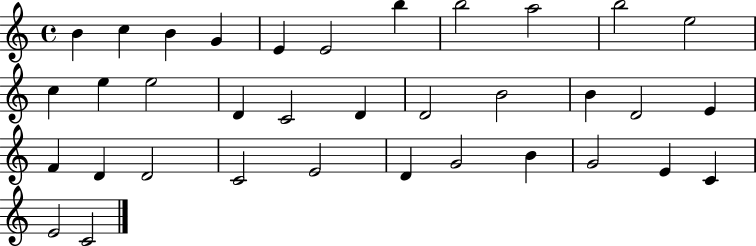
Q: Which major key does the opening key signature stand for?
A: C major